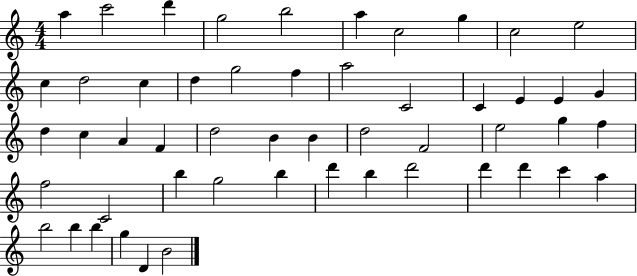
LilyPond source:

{
  \clef treble
  \numericTimeSignature
  \time 4/4
  \key c \major
  a''4 c'''2 d'''4 | g''2 b''2 | a''4 c''2 g''4 | c''2 e''2 | \break c''4 d''2 c''4 | d''4 g''2 f''4 | a''2 c'2 | c'4 e'4 e'4 g'4 | \break d''4 c''4 a'4 f'4 | d''2 b'4 b'4 | d''2 f'2 | e''2 g''4 f''4 | \break f''2 c'2 | b''4 g''2 b''4 | d'''4 b''4 d'''2 | d'''4 d'''4 c'''4 a''4 | \break b''2 b''4 b''4 | g''4 d'4 b'2 | \bar "|."
}